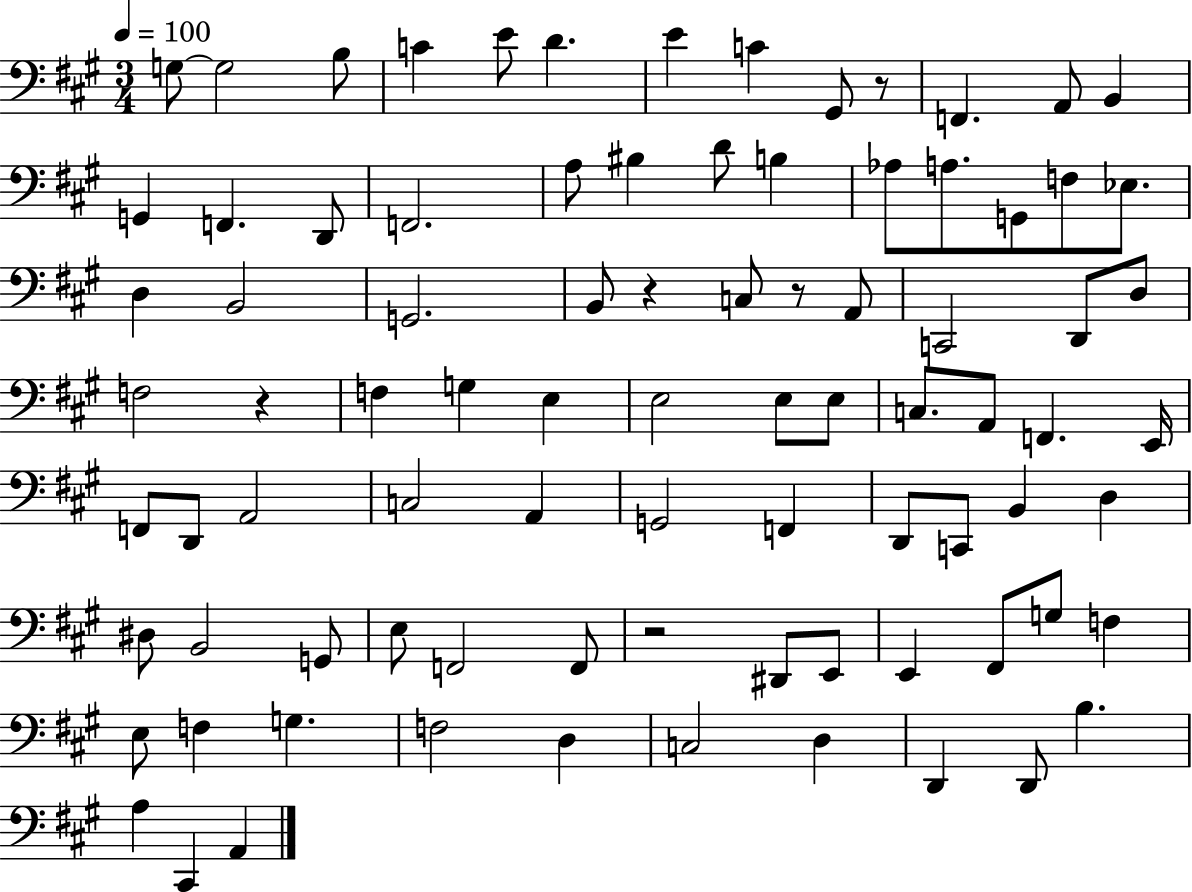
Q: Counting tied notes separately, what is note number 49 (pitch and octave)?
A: C3